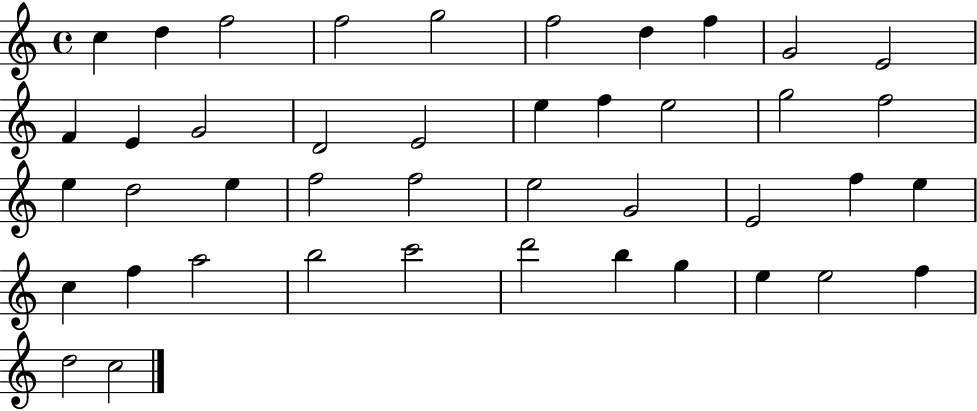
{
  \clef treble
  \time 4/4
  \defaultTimeSignature
  \key c \major
  c''4 d''4 f''2 | f''2 g''2 | f''2 d''4 f''4 | g'2 e'2 | \break f'4 e'4 g'2 | d'2 e'2 | e''4 f''4 e''2 | g''2 f''2 | \break e''4 d''2 e''4 | f''2 f''2 | e''2 g'2 | e'2 f''4 e''4 | \break c''4 f''4 a''2 | b''2 c'''2 | d'''2 b''4 g''4 | e''4 e''2 f''4 | \break d''2 c''2 | \bar "|."
}